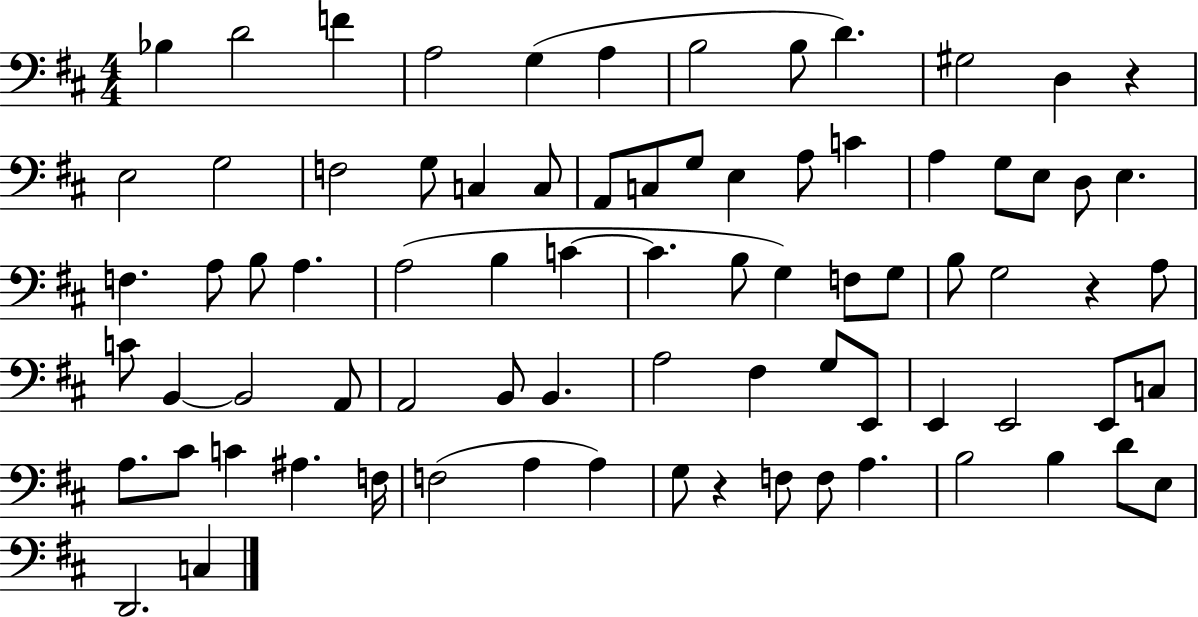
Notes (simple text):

Bb3/q D4/h F4/q A3/h G3/q A3/q B3/h B3/e D4/q. G#3/h D3/q R/q E3/h G3/h F3/h G3/e C3/q C3/e A2/e C3/e G3/e E3/q A3/e C4/q A3/q G3/e E3/e D3/e E3/q. F3/q. A3/e B3/e A3/q. A3/h B3/q C4/q C4/q. B3/e G3/q F3/e G3/e B3/e G3/h R/q A3/e C4/e B2/q B2/h A2/e A2/h B2/e B2/q. A3/h F#3/q G3/e E2/e E2/q E2/h E2/e C3/e A3/e. C#4/e C4/q A#3/q. F3/s F3/h A3/q A3/q G3/e R/q F3/e F3/e A3/q. B3/h B3/q D4/e E3/e D2/h. C3/q